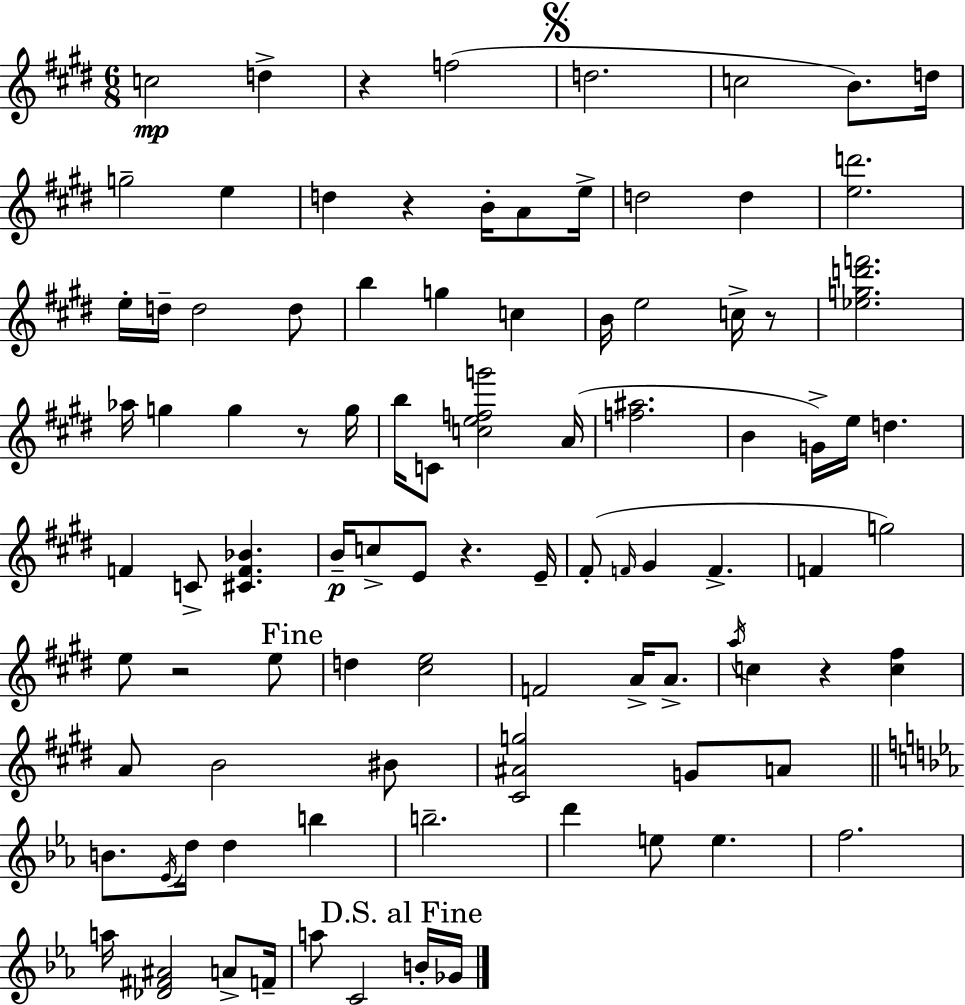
{
  \clef treble
  \numericTimeSignature
  \time 6/8
  \key e \major
  c''2\mp d''4-> | r4 f''2( | \mark \markup { \musicglyph "scripts.segno" } d''2. | c''2 b'8.) d''16 | \break g''2-- e''4 | d''4 r4 b'16-. a'8 e''16-> | d''2 d''4 | <e'' d'''>2. | \break e''16-. d''16-- d''2 d''8 | b''4 g''4 c''4 | b'16 e''2 c''16-> r8 | <ees'' g'' d''' f'''>2. | \break aes''16 g''4 g''4 r8 g''16 | b''16 c'8 <c'' e'' f'' g'''>2 a'16( | <f'' ais''>2. | b'4 g'16->) e''16 d''4. | \break f'4 c'8-> <cis' f' bes'>4. | b'16--\p c''8-> e'8 r4. e'16-- | fis'8-.( \grace { f'16 } gis'4 f'4.-> | f'4 g''2) | \break e''8 r2 e''8 | \once \override Score.RehearsalMark.break-visibility = #begin-of-line-invisible \once \override Score.RehearsalMark.self-alignment-X = #RIGHT \mark "Fine" d''4 <cis'' e''>2 | f'2 a'16-> a'8.-> | \acciaccatura { a''16 } c''4 r4 <c'' fis''>4 | \break a'8 b'2 bis'8 | <cis' ais' g''>2 g'8 a'8 | \bar "||" \break \key ees \major b'8. \acciaccatura { ees'16 } d''16 d''4 b''4 | b''2.-- | d'''4 e''8 e''4. | f''2. | \break a''16 <des' fis' ais'>2 a'8-> f'16-- | a''8 c'2 b'16-. ges'16 | \once \override Score.RehearsalMark.break-visibility = #begin-of-line-invisible \once \override Score.RehearsalMark.self-alignment-X = #RIGHT \mark "D.S. al Fine" \bar "|."
}